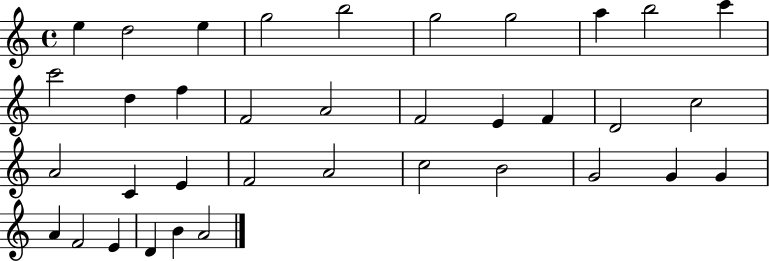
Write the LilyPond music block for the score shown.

{
  \clef treble
  \time 4/4
  \defaultTimeSignature
  \key c \major
  e''4 d''2 e''4 | g''2 b''2 | g''2 g''2 | a''4 b''2 c'''4 | \break c'''2 d''4 f''4 | f'2 a'2 | f'2 e'4 f'4 | d'2 c''2 | \break a'2 c'4 e'4 | f'2 a'2 | c''2 b'2 | g'2 g'4 g'4 | \break a'4 f'2 e'4 | d'4 b'4 a'2 | \bar "|."
}